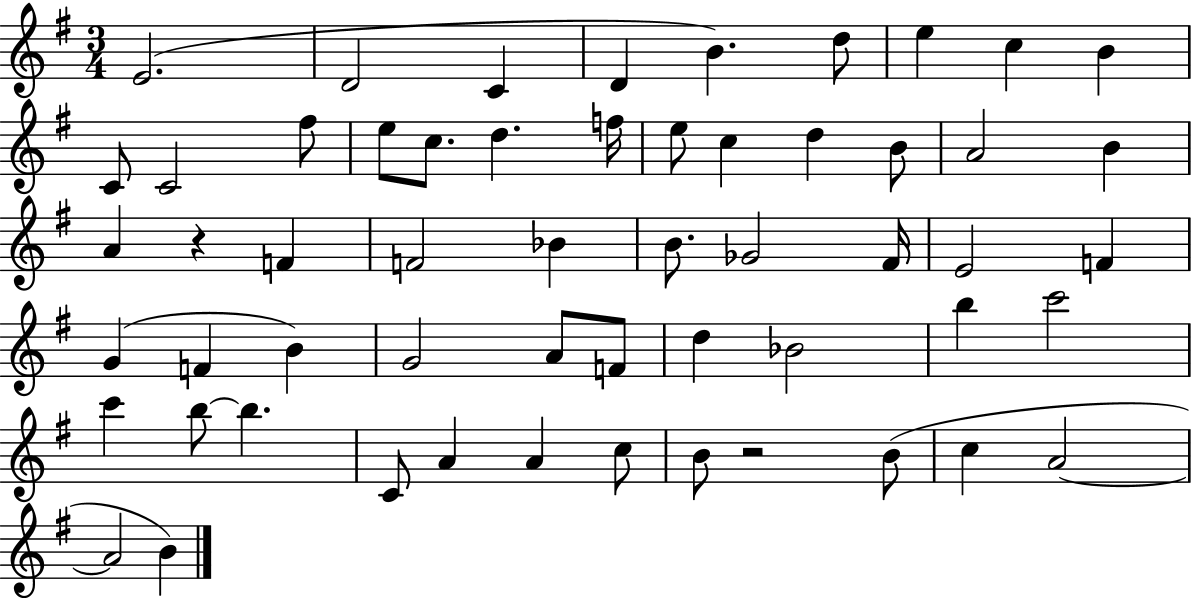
{
  \clef treble
  \numericTimeSignature
  \time 3/4
  \key g \major
  e'2.( | d'2 c'4 | d'4 b'4.) d''8 | e''4 c''4 b'4 | \break c'8 c'2 fis''8 | e''8 c''8. d''4. f''16 | e''8 c''4 d''4 b'8 | a'2 b'4 | \break a'4 r4 f'4 | f'2 bes'4 | b'8. ges'2 fis'16 | e'2 f'4 | \break g'4( f'4 b'4) | g'2 a'8 f'8 | d''4 bes'2 | b''4 c'''2 | \break c'''4 b''8~ b''4. | c'8 a'4 a'4 c''8 | b'8 r2 b'8( | c''4 a'2~ | \break a'2 b'4) | \bar "|."
}